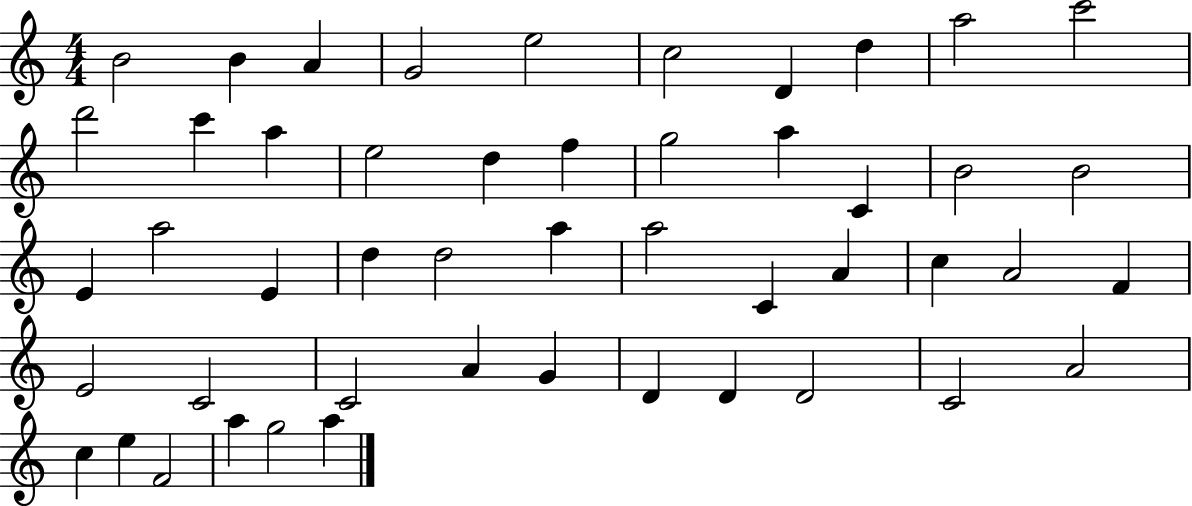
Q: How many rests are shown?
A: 0